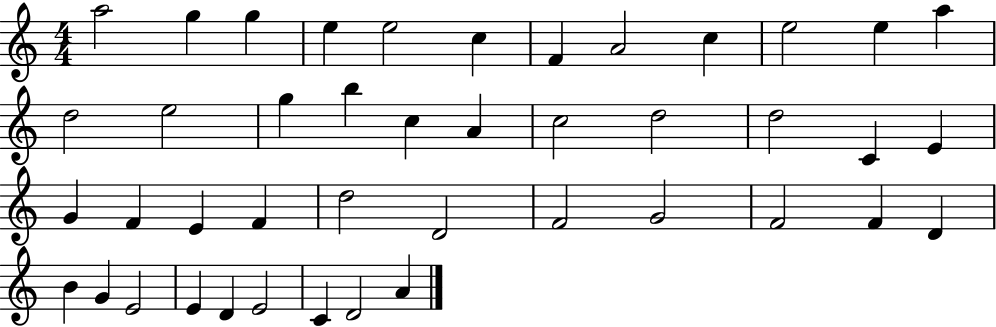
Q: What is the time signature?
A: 4/4